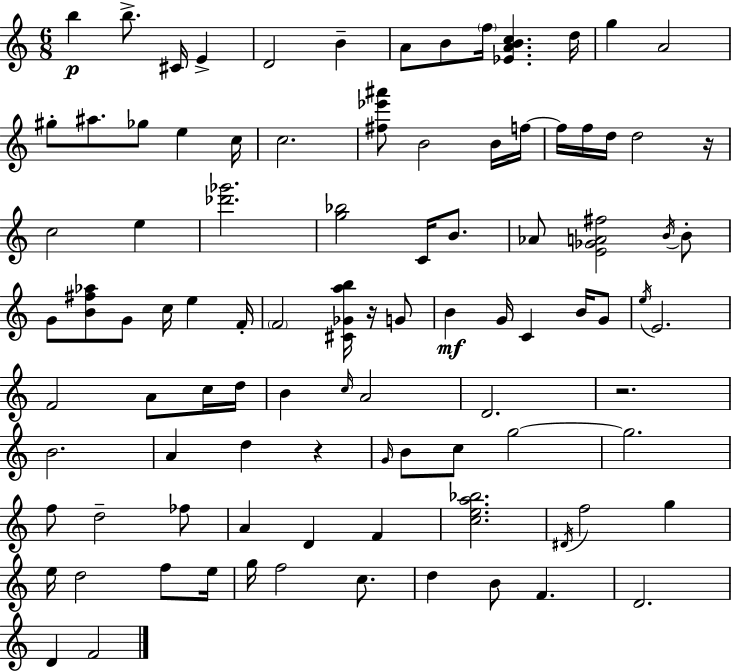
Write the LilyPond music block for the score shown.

{
  \clef treble
  \numericTimeSignature
  \time 6/8
  \key a \minor
  b''4\p b''8.-> cis'16 e'4-> | d'2 b'4-- | a'8 b'8 \parenthesize f''16 <ees' a' b' c''>4. d''16 | g''4 a'2 | \break gis''8-. ais''8. ges''8 e''4 c''16 | c''2. | <fis'' ees''' ais'''>8 b'2 b'16 f''16~ | f''16 f''16 d''16 d''2 r16 | \break c''2 e''4 | <des''' ges'''>2. | <g'' bes''>2 c'16 b'8. | aes'8 <e' ges' a' fis''>2 \acciaccatura { b'16 } b'8-. | \break g'8 <b' fis'' aes''>8 g'8 c''16 e''4 f'16-. | \parenthesize f'2 <cis' ges' a'' b''>16 r16 g'8 | b'4\mf g'16 c'4 b'16 g'8 | \acciaccatura { e''16 } e'2. | \break f'2 a'8 c''16 d''16 | b'4 \grace { c''16 } a'2 | d'2. | r2. | \break b'2. | a'4 d''4 r4 | \grace { g'16 } b'8 c''8 g''2~ | g''2. | \break f''8 d''2-- fes''8 | a'4 d'4 f'4 | <c'' e'' a'' bes''>2. | \acciaccatura { dis'16 } f''2 g''4 | \break e''16 d''2 f''8 e''16 | g''16 f''2 c''8. | d''4 b'8 f'4. | d'2. | \break d'4 f'2 | \bar "|."
}